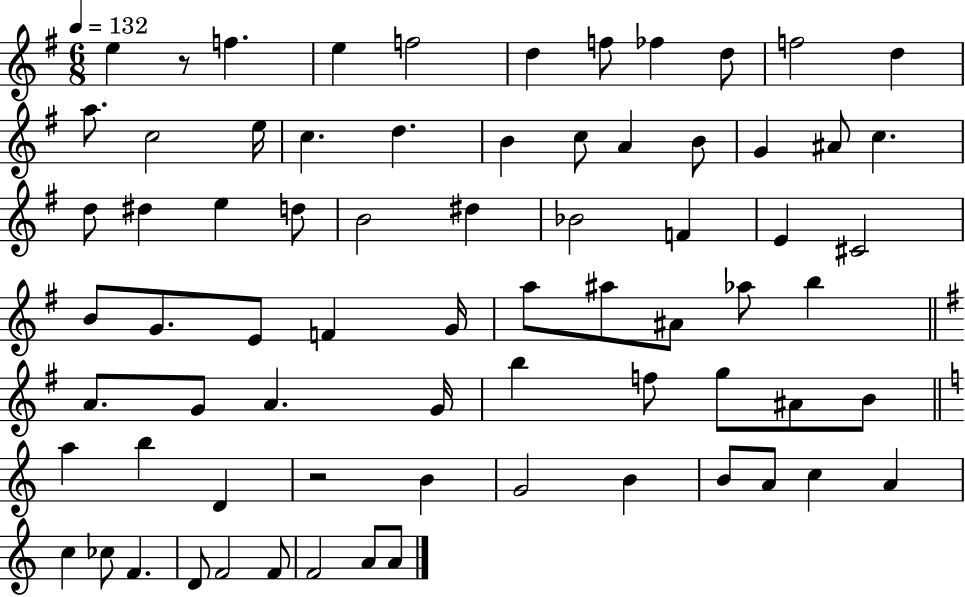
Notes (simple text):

E5/q R/e F5/q. E5/q F5/h D5/q F5/e Fb5/q D5/e F5/h D5/q A5/e. C5/h E5/s C5/q. D5/q. B4/q C5/e A4/q B4/e G4/q A#4/e C5/q. D5/e D#5/q E5/q D5/e B4/h D#5/q Bb4/h F4/q E4/q C#4/h B4/e G4/e. E4/e F4/q G4/s A5/e A#5/e A#4/e Ab5/e B5/q A4/e. G4/e A4/q. G4/s B5/q F5/e G5/e A#4/e B4/e A5/q B5/q D4/q R/h B4/q G4/h B4/q B4/e A4/e C5/q A4/q C5/q Cb5/e F4/q. D4/e F4/h F4/e F4/h A4/e A4/e